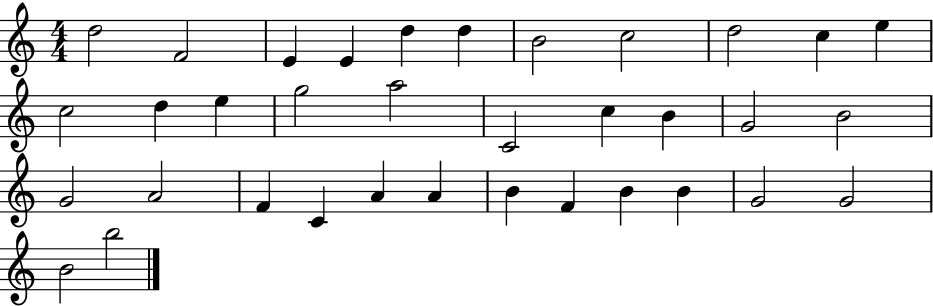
{
  \clef treble
  \numericTimeSignature
  \time 4/4
  \key c \major
  d''2 f'2 | e'4 e'4 d''4 d''4 | b'2 c''2 | d''2 c''4 e''4 | \break c''2 d''4 e''4 | g''2 a''2 | c'2 c''4 b'4 | g'2 b'2 | \break g'2 a'2 | f'4 c'4 a'4 a'4 | b'4 f'4 b'4 b'4 | g'2 g'2 | \break b'2 b''2 | \bar "|."
}